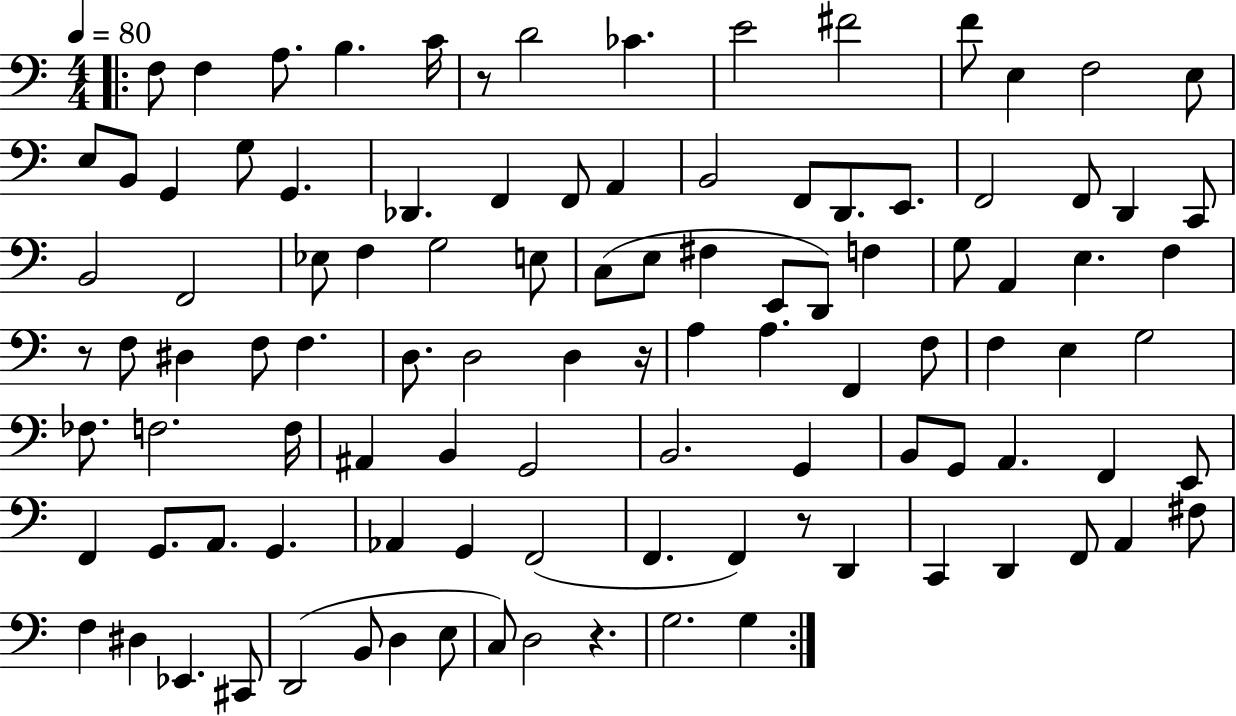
F3/e F3/q A3/e. B3/q. C4/s R/e D4/h Cb4/q. E4/h F#4/h F4/e E3/q F3/h E3/e E3/e B2/e G2/q G3/e G2/q. Db2/q. F2/q F2/e A2/q B2/h F2/e D2/e. E2/e. F2/h F2/e D2/q C2/e B2/h F2/h Eb3/e F3/q G3/h E3/e C3/e E3/e F#3/q E2/e D2/e F3/q G3/e A2/q E3/q. F3/q R/e F3/e D#3/q F3/e F3/q. D3/e. D3/h D3/q R/s A3/q A3/q. F2/q F3/e F3/q E3/q G3/h Fb3/e. F3/h. F3/s A#2/q B2/q G2/h B2/h. G2/q B2/e G2/e A2/q. F2/q E2/e F2/q G2/e. A2/e. G2/q. Ab2/q G2/q F2/h F2/q. F2/q R/e D2/q C2/q D2/q F2/e A2/q F#3/e F3/q D#3/q Eb2/q. C#2/e D2/h B2/e D3/q E3/e C3/e D3/h R/q. G3/h. G3/q